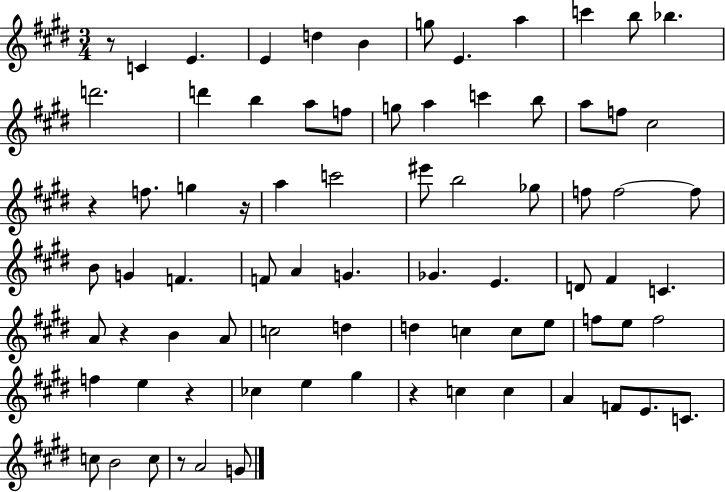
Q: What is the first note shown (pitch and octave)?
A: C4